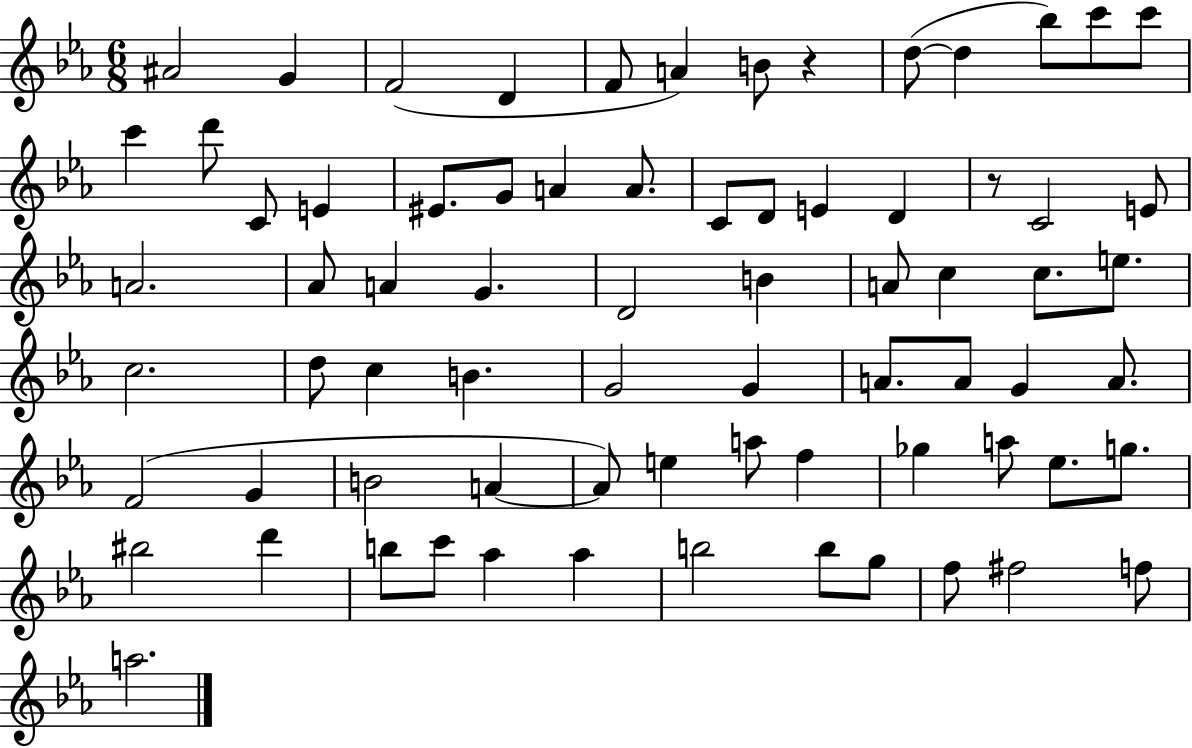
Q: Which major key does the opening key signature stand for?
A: Eb major